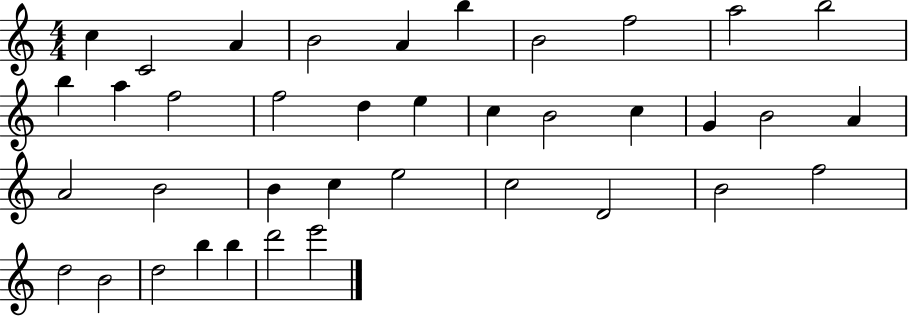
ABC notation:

X:1
T:
M:4/4
L:1/8
K:C
c2 C4 A2 | B4 A2 b2 | B4 f4 | a4 b4 |
b2 a2 f4 | f4 d2 e2 | c2 B4 c2 | G2 B4 A2 |
A4 B4 | B2 c2 e4 | c4 D4 | B4 f4 |
d4 B4 | d4 b2 b2 | d'4 e'4 |]